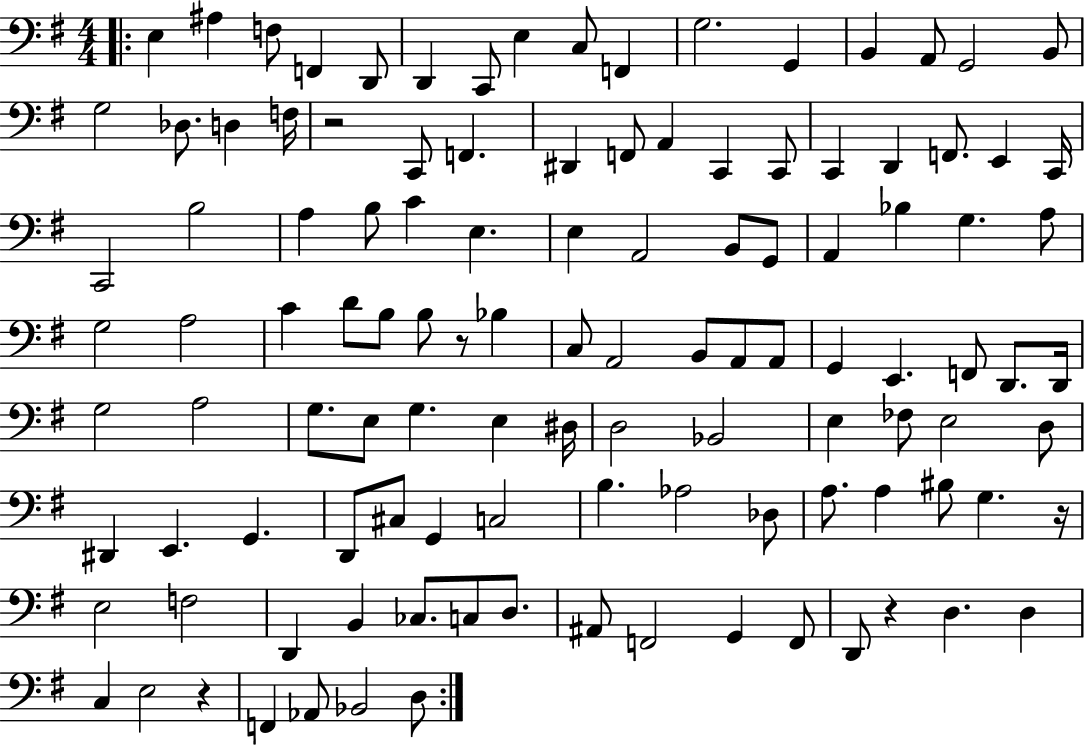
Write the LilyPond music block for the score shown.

{
  \clef bass
  \numericTimeSignature
  \time 4/4
  \key g \major
  \repeat volta 2 { \bar ".|:" e4 ais4 f8 f,4 d,8 | d,4 c,8 e4 c8 f,4 | g2. g,4 | b,4 a,8 g,2 b,8 | \break g2 des8. d4 f16 | r2 c,8 f,4. | dis,4 f,8 a,4 c,4 c,8 | c,4 d,4 f,8. e,4 c,16 | \break c,2 b2 | a4 b8 c'4 e4. | e4 a,2 b,8 g,8 | a,4 bes4 g4. a8 | \break g2 a2 | c'4 d'8 b8 b8 r8 bes4 | c8 a,2 b,8 a,8 a,8 | g,4 e,4. f,8 d,8. d,16 | \break g2 a2 | g8. e8 g4. e4 dis16 | d2 bes,2 | e4 fes8 e2 d8 | \break dis,4 e,4. g,4. | d,8 cis8 g,4 c2 | b4. aes2 des8 | a8. a4 bis8 g4. r16 | \break e2 f2 | d,4 b,4 ces8. c8 d8. | ais,8 f,2 g,4 f,8 | d,8 r4 d4. d4 | \break c4 e2 r4 | f,4 aes,8 bes,2 d8 | }
}